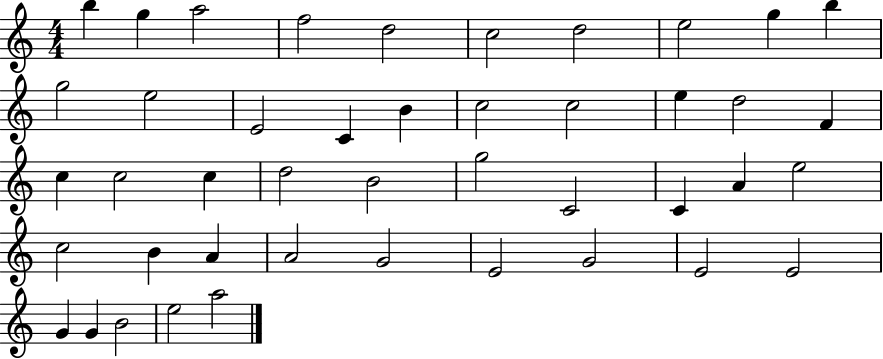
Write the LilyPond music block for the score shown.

{
  \clef treble
  \numericTimeSignature
  \time 4/4
  \key c \major
  b''4 g''4 a''2 | f''2 d''2 | c''2 d''2 | e''2 g''4 b''4 | \break g''2 e''2 | e'2 c'4 b'4 | c''2 c''2 | e''4 d''2 f'4 | \break c''4 c''2 c''4 | d''2 b'2 | g''2 c'2 | c'4 a'4 e''2 | \break c''2 b'4 a'4 | a'2 g'2 | e'2 g'2 | e'2 e'2 | \break g'4 g'4 b'2 | e''2 a''2 | \bar "|."
}